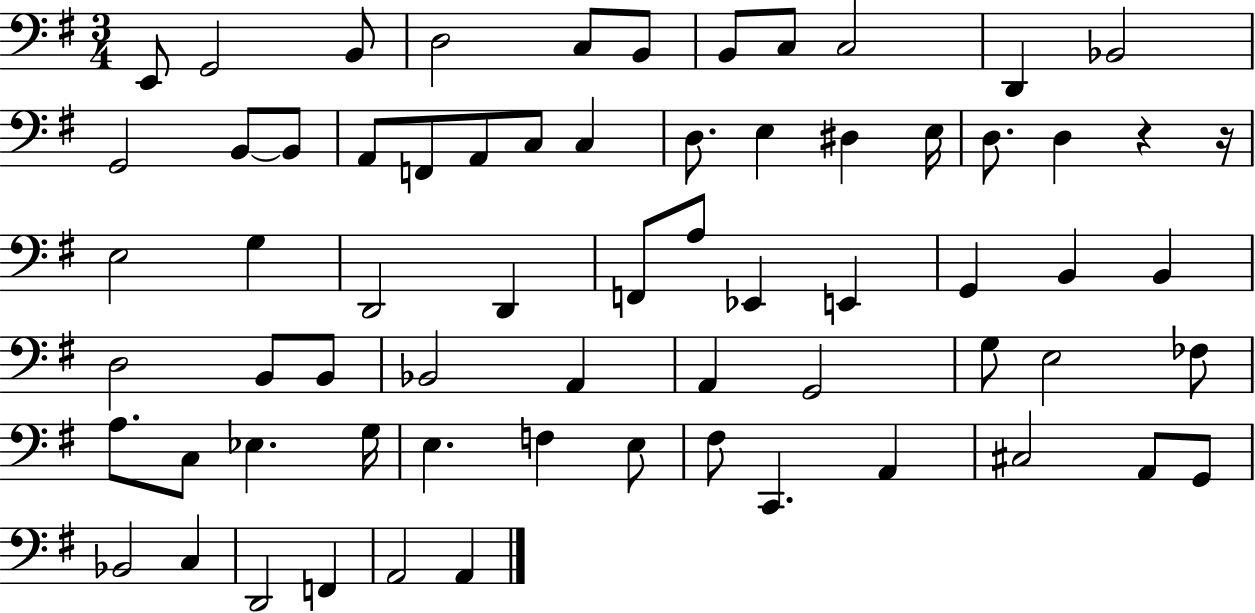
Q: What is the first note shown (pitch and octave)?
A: E2